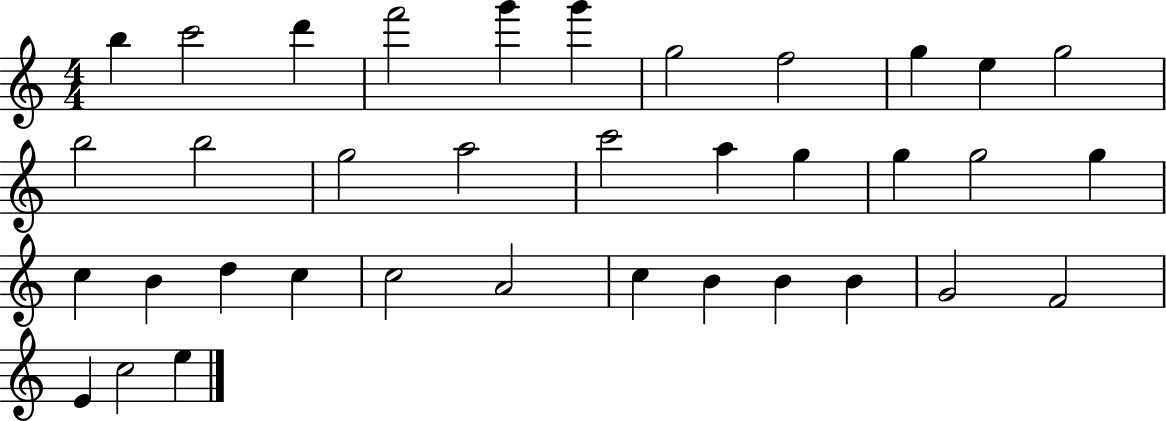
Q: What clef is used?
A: treble